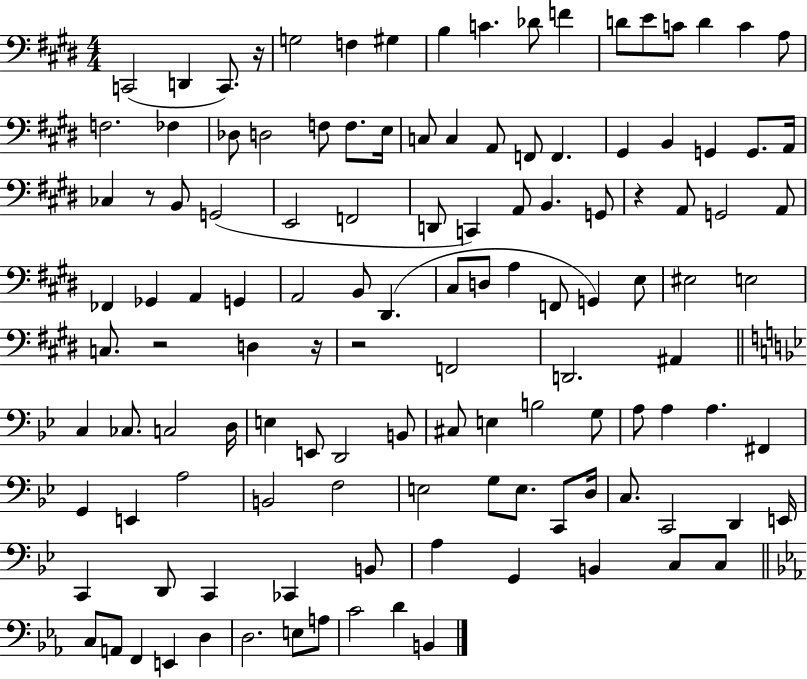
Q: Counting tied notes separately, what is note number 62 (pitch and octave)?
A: C3